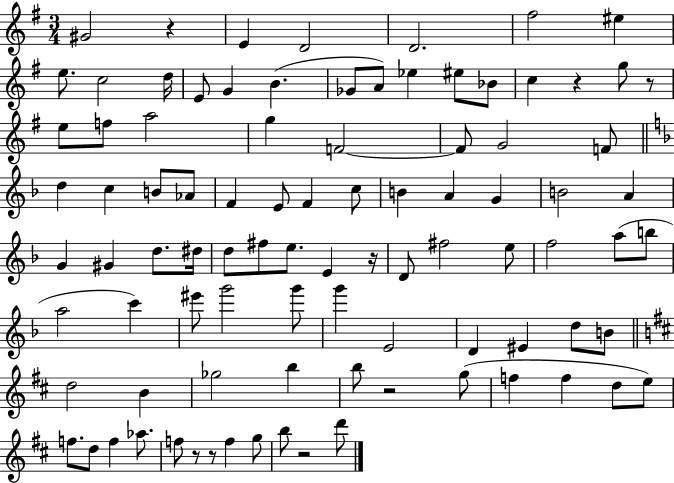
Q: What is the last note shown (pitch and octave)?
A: D6